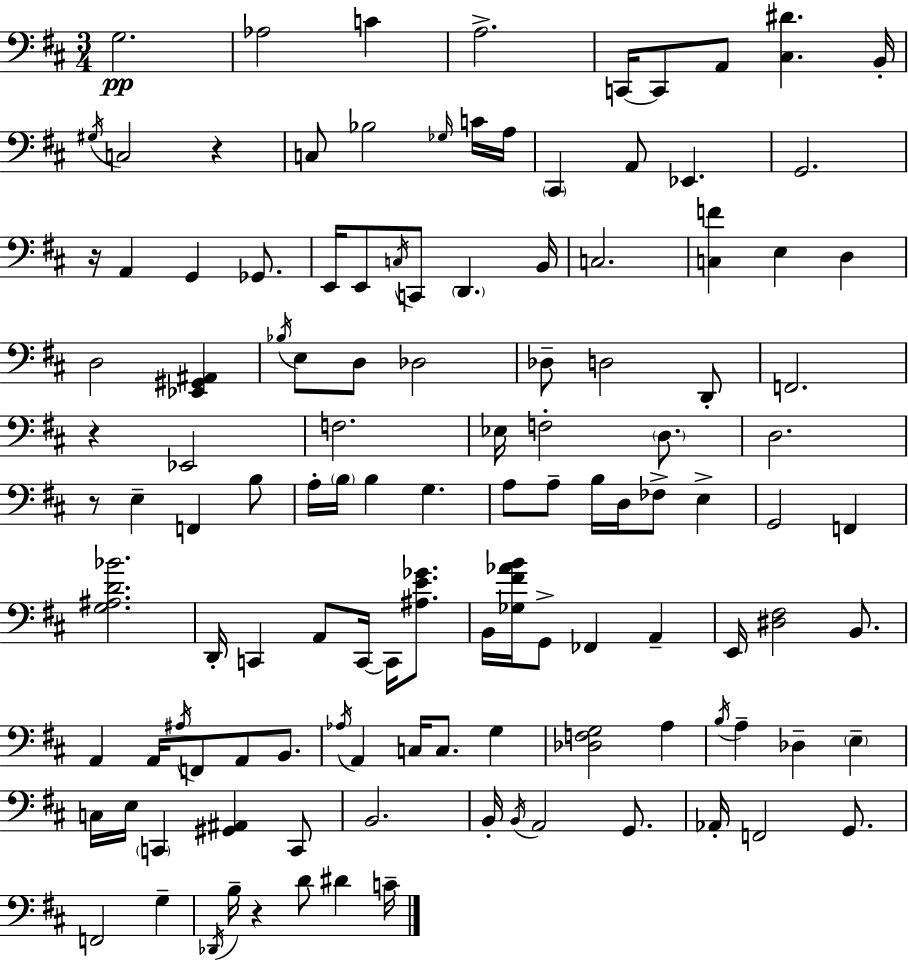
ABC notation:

X:1
T:
M:3/4
L:1/8
K:D clef=bass
!pp!G,6 | _A,4 =C2 | !accent!A,6 | =C,,/2- =C,, A,, [^C,^D]3 .B,,/2 |
{/^G,/2} =C,4 z2 | =C, _B,4 {_G,/2} =C/2 A,/2 | C,,2 A,, _E,,3 | G,,6 |
z/2 A,,2 G,,2 _G,,3/2 | E,,/2 E,, {/=C,/2} =C,, D,,3 B,,/2 | =C,6 | [=C,=F]2 E,2 D,2 |
D,4 [_E,,^G,,^A,,]2 | {/_B,/2} E, D, _D,4 | !tenuto!_D, =D,4 .=D,, | =F,,6 |
z2 _E,,4 | =F,6 | _E,/2 .=F,4 D,3/2 | D,6 |
z !tenuto!E,2 =F,,2 B, | .A,/2 B,/2 B,2 G,3 | A, !tenuto!A, B,/2 D,/2 !accent!_F, !accent!E,2 | G,,4 =F,,2 |
[G,^A,D_B]6 | .D,,/2 =C,,2 A,, =C,,/2- =C,,/2 [^A,E_G]3/2 | B,,/2 [_G,F_AB]/2 !accent!=G,, _F,,2 !tenuto!=A,,2 | E,,/2 [^D,F,]4 B,,3/2 |
A,,2 A,,/2 {/^A,/2} =F,, =A,, B,,3/2 | {/_A,/2} =A,,2 =C,/2 =C,3/2 G,2 | [_D,=F,G,]4 A,2 | {/B,/2} !tenuto!A,2 !tenuto!_D,2 !tenuto!E,2 |
=C,/2 E,/2 =C,,2 [^G,,^A,,]2 =C,, | B,,6 | .B,,/2 {/B,,/2} A,,4 G,,3/2 | ._A,,/2 =F,,4 G,,3/2 |
=F,,4 !tenuto!G,2 | {/_D,,/2} !tenuto!B,/2 z2 =D ^D2 !tenuto!=C/2 |]